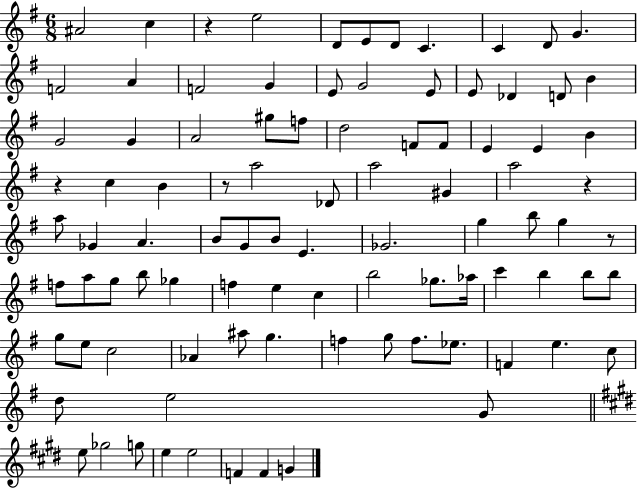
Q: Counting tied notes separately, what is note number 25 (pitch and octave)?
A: G#5